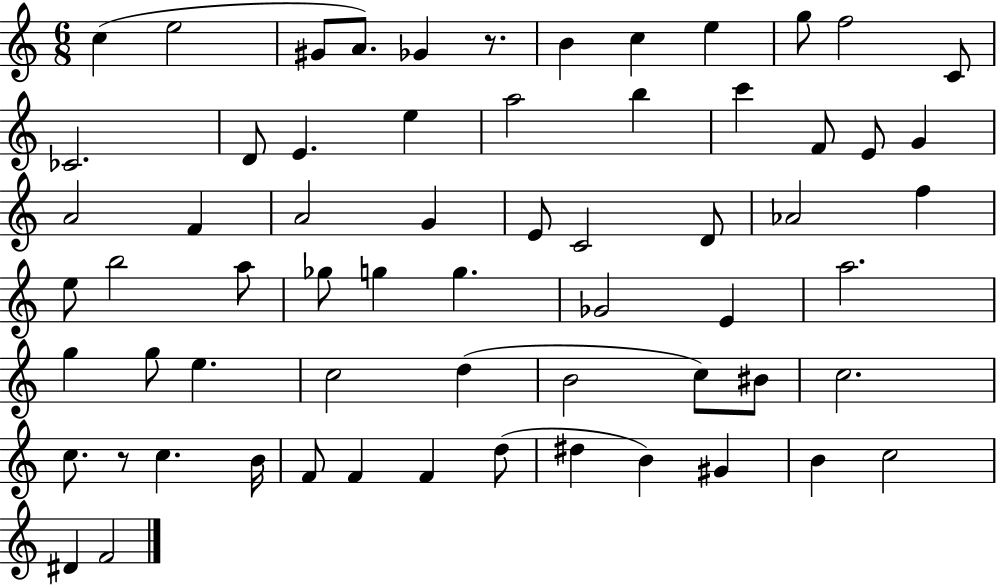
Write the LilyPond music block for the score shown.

{
  \clef treble
  \numericTimeSignature
  \time 6/8
  \key c \major
  c''4( e''2 | gis'8 a'8.) ges'4 r8. | b'4 c''4 e''4 | g''8 f''2 c'8 | \break ces'2. | d'8 e'4. e''4 | a''2 b''4 | c'''4 f'8 e'8 g'4 | \break a'2 f'4 | a'2 g'4 | e'8 c'2 d'8 | aes'2 f''4 | \break e''8 b''2 a''8 | ges''8 g''4 g''4. | ges'2 e'4 | a''2. | \break g''4 g''8 e''4. | c''2 d''4( | b'2 c''8) bis'8 | c''2. | \break c''8. r8 c''4. b'16 | f'8 f'4 f'4 d''8( | dis''4 b'4) gis'4 | b'4 c''2 | \break dis'4 f'2 | \bar "|."
}